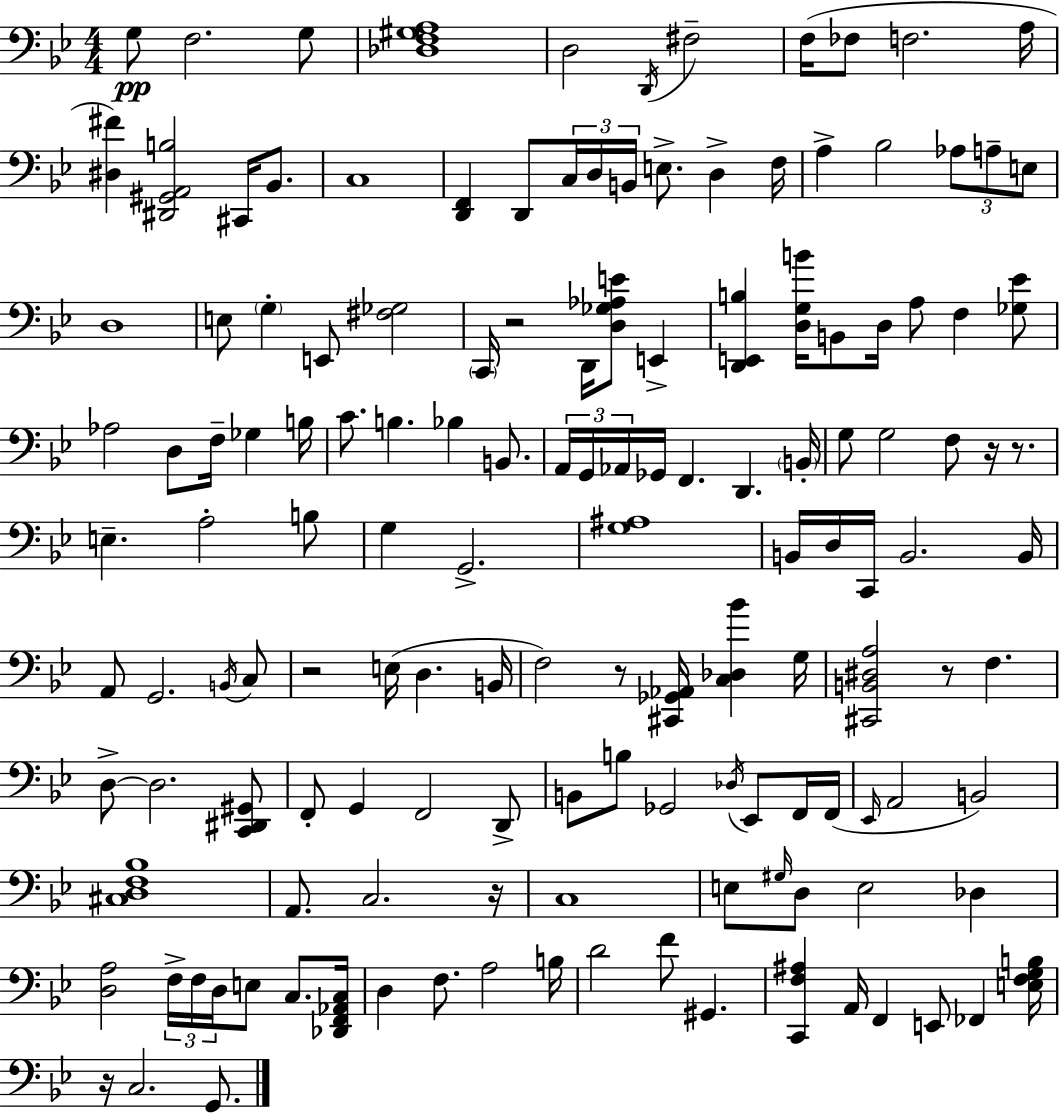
{
  \clef bass
  \numericTimeSignature
  \time 4/4
  \key g \minor
  g8\pp f2. g8 | <des f gis a>1 | d2 \acciaccatura { d,16 } fis2-- | f16( fes8 f2. a16 | \break <dis fis'>4) <dis, gis, a, b>2 cis,16 bes,8. | c1 | <d, f,>4 d,8 \tuplet 3/2 { c16 d16 b,16 } e8.-> d4-> f16 | a4-> bes2 \tuplet 3/2 { aes8 a8-- e8 } | \break d1 | e8 \parenthesize g4-. e,8 <fis ges>2 | \parenthesize c,16 r2 d,16 <d ges aes e'>8 e,4-> | <d, e, b>4 <d g b'>16 b,8 d16 a8 f4 <ges ees'>8 | \break aes2 d8 f16-- ges4 b16 | c'8. b4. bes4 b,8. | \tuplet 3/2 { a,16 g,16 aes,16 } ges,16 f,4. d,4. \parenthesize b,16-. | g8 g2 f8 r16 r8. | \break e4.-- a2-. b8 | g4 g,2.-> | <g ais>1 | b,16 d16 c,16 b,2. b,16 | \break a,8 g,2. \acciaccatura { b,16 } c8 | r2 e16( d4. b,16 | f2) r8 <cis, ges, aes,>16 <c des bes'>4 g16 | <cis, b, dis a>2 r8 f4. | \break d8->~ d2. <c, dis, gis,>8 | f,8-. g,4 f,2 d,8-> | b,8 b8 ges,2 \acciaccatura { des16 } ees,8 f,16 f,16( | \grace { ees,16 } a,2 b,2) | \break <cis d f bes>1 | a,8. c2. r16 | c1 | e8 \grace { gis16 } d8 e2 des4 | \break <d a>2 \tuplet 3/2 { f16-> f16 d16 } e8 c8. <des, f, aes, c>16 | d4 f8. a2 b16 | d'2 f'8 gis,4. | <c, f ais>4 a,16 f,4 e,8 fes,4 <e f g b>16 | \break r16 c2. g,8. | \bar "|."
}